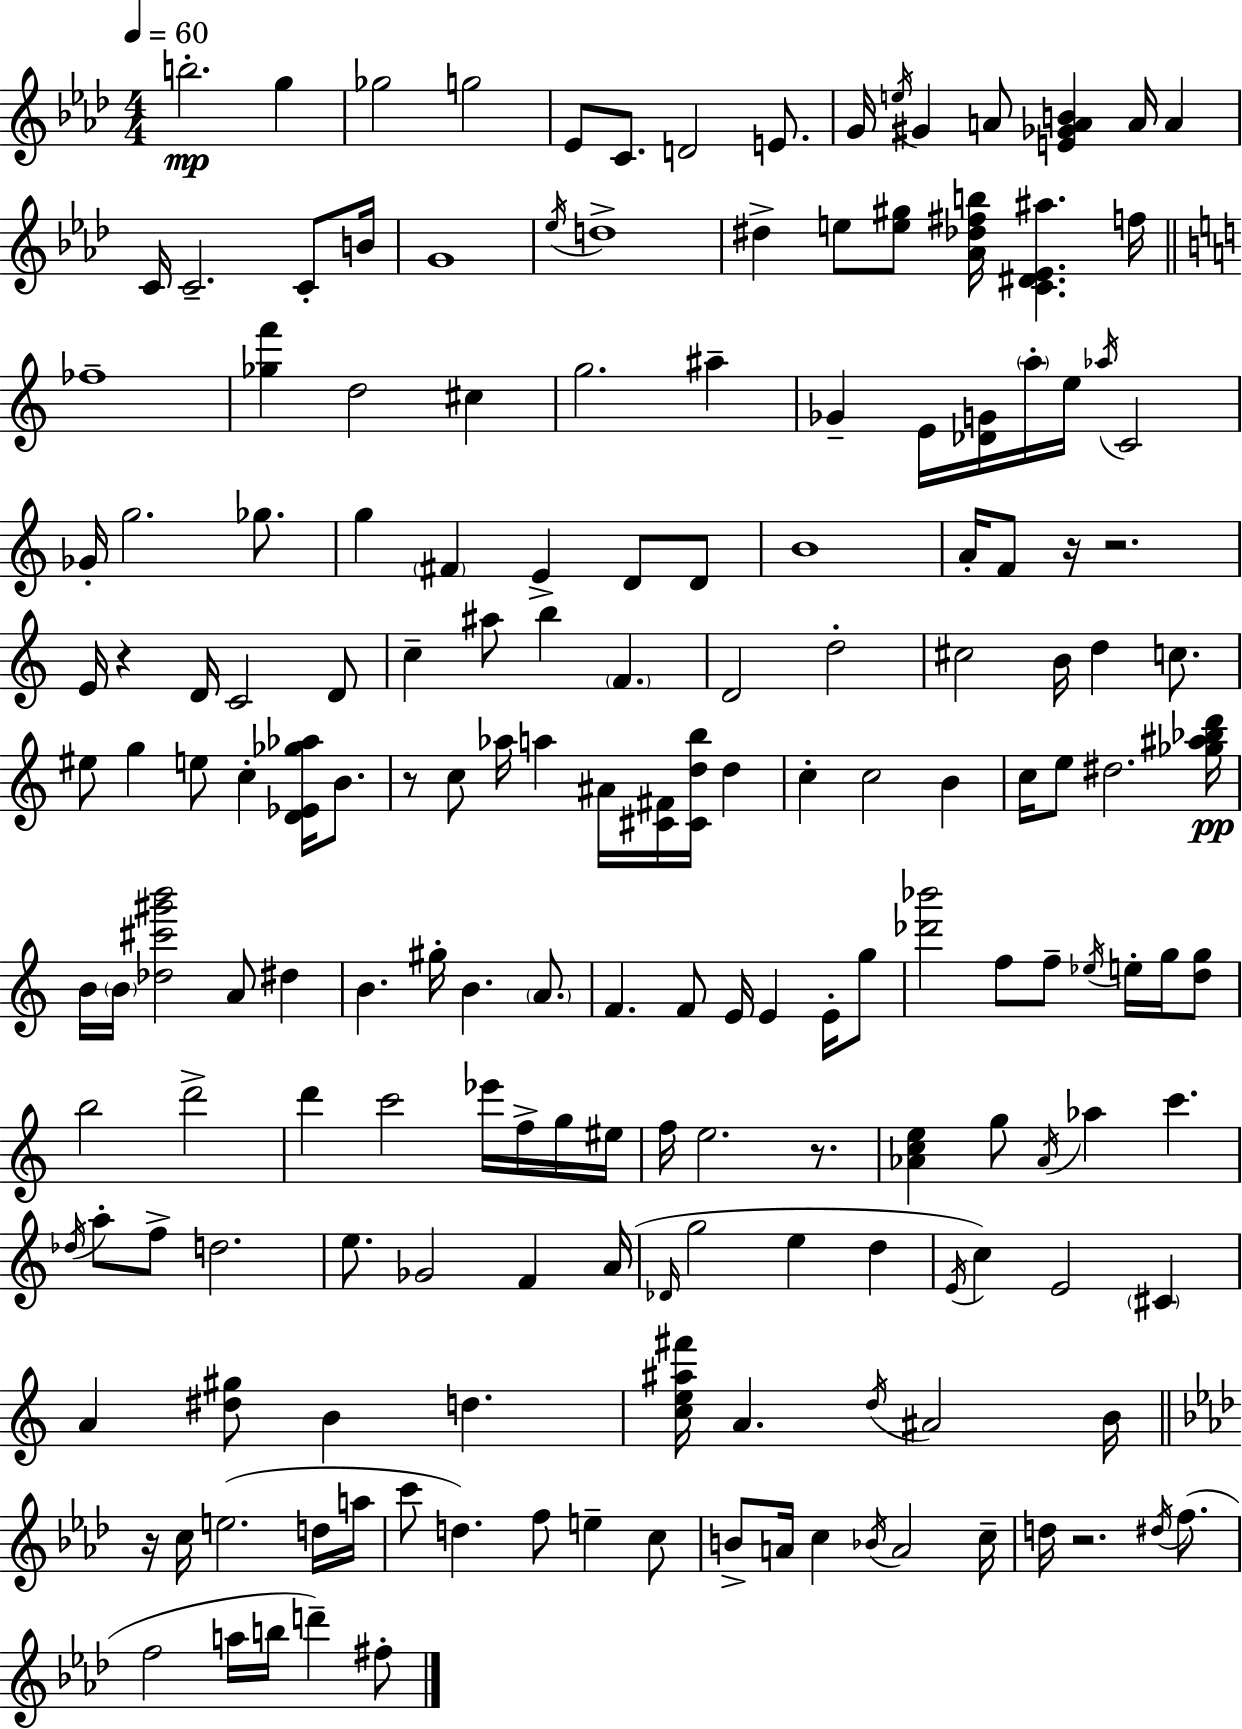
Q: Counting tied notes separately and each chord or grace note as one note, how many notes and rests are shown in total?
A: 178